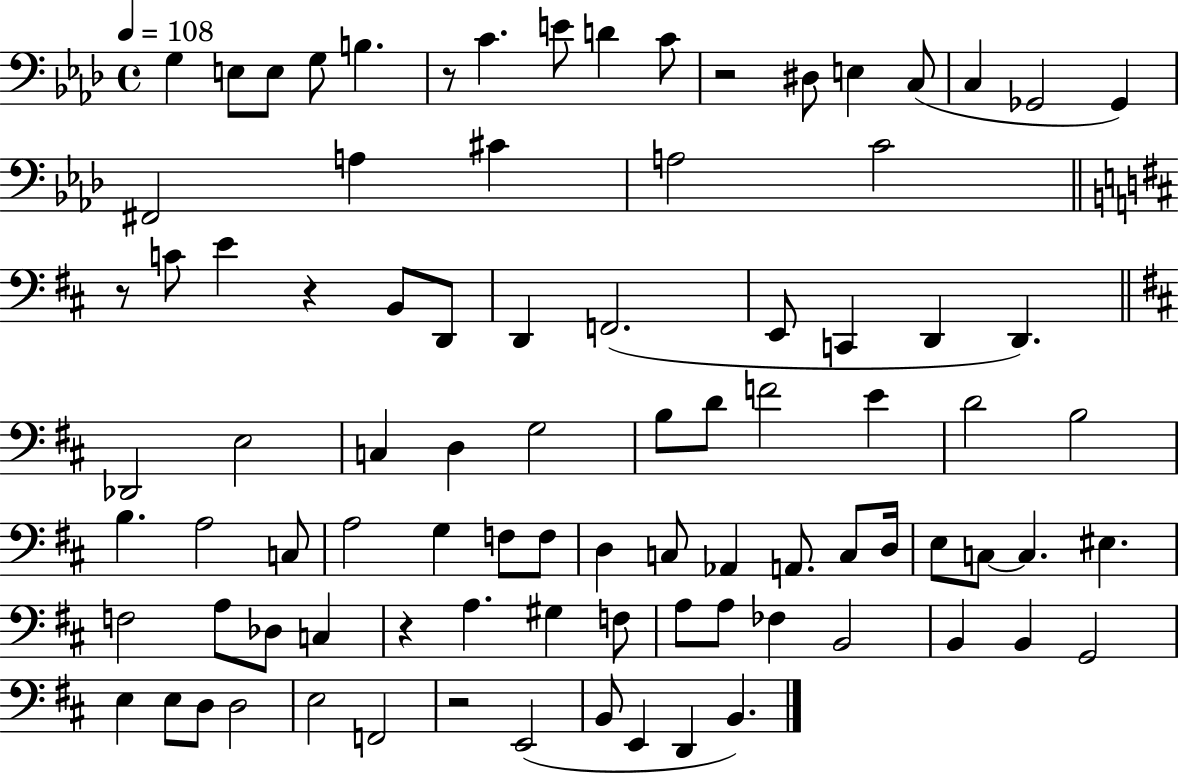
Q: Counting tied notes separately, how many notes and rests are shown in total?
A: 89